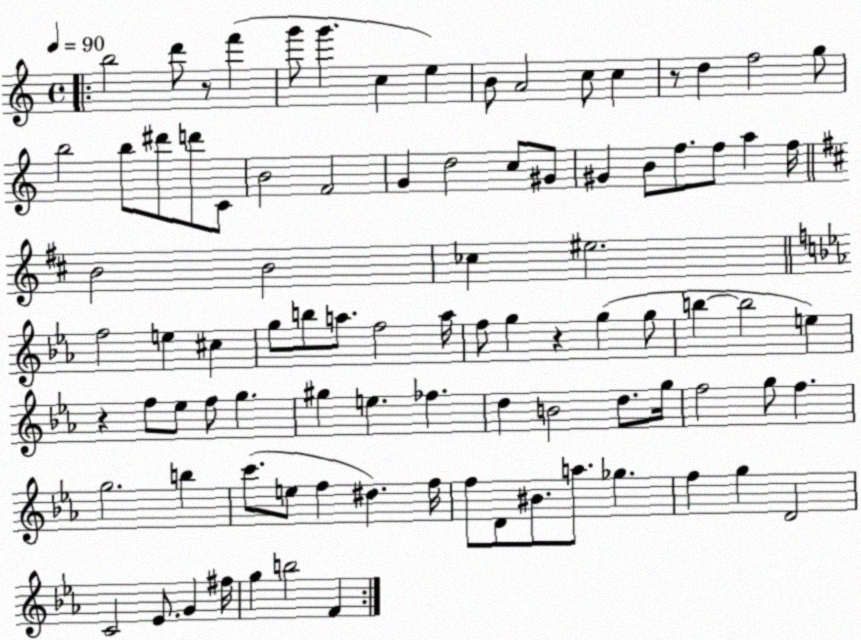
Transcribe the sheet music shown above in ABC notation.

X:1
T:
M:C
L:1/8
Q:1/4=90
K:C
|: b4 d' z (f'2 | g' g'3 c2 e2) | B A4 c c2 | z d2 f4 g |
b4 b ^d' =d' C | B4 F4 | G2 d4 c ^G | ^G2 B f3/2 f a2 f/2 ||
K:D
B4 B4 | _c2 ^e6 ||
K:Cm
f4 =e2 ^c2 | g =b =a3/2 f4 =a/2 | f g2 z2 (g2 g | =b2- =b4 =e2) |
z2 f e f g3 | ^g2 =e3 _f3 | d2 =B4 d3/2 g/2 | f4 g f3 |
g6 =b2 | (c'3/2 =e f2 ^d3) f/2 | f D ^B3/2 =a3/2 _g3 | f2 g2 D4 |
C4 E3/2 G2 ^f/2 | g2 =b4 F2 :|